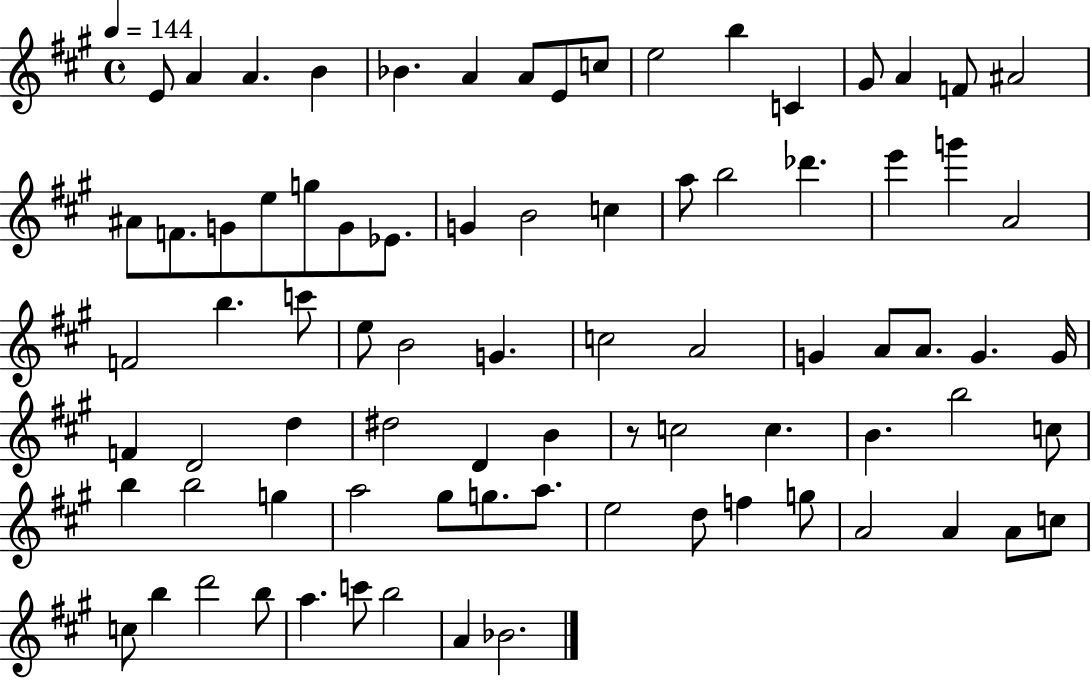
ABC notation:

X:1
T:
M:C
L:1/8
Q:1/4=144
K:A
E A2 A3 B2 | _B3 A2 A E =c | e4 b2 =C2 | G A2 =F ^A4 |
^A =F3/2 =G e =g =G _E3/2 | =G2 B4 =c2 | a b4 _d'3 | e'2 =g'2 A4 |
=F4 b3 =c' | e B4 =G3 | =c4 A4 | =G2 A A3/2 =G3 =G/2 |
=F2 D4 d2 | ^d4 =D2 B2 | z =c4 =c3 | B3 b4 =c |
b2 b4 =g2 | a4 g =g3/2 a3/2 | e4 d =f2 =g | A4 A2 A =c |
=c b2 d'4 b | a3 =c' b4 | A2 _B6 |]